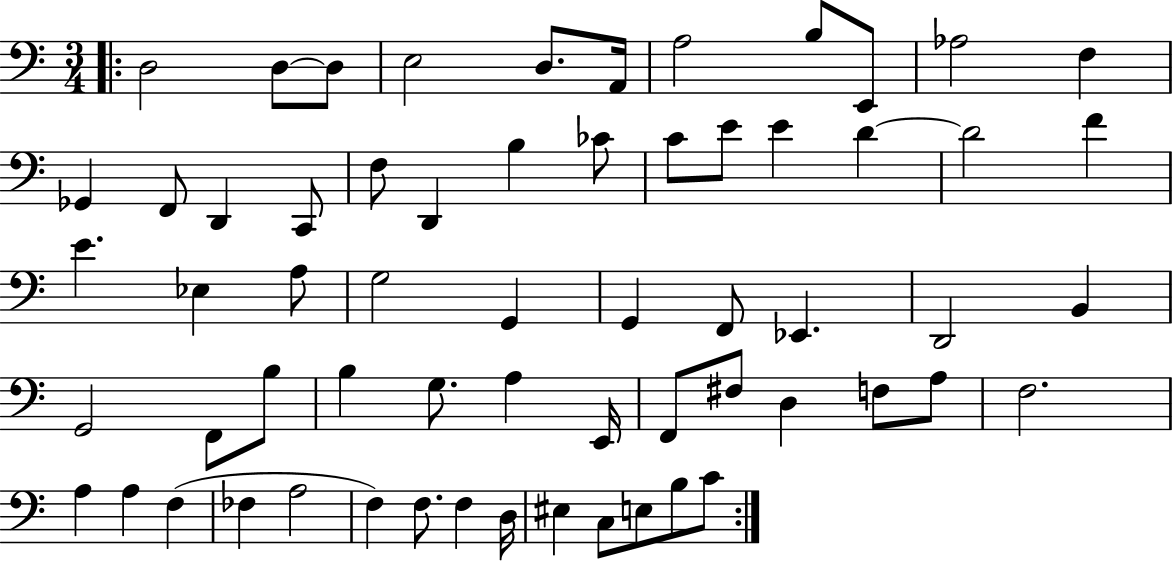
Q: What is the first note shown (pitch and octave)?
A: D3